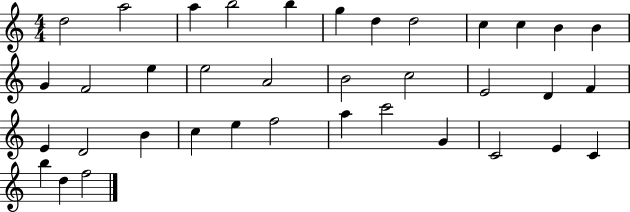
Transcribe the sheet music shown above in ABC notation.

X:1
T:
M:4/4
L:1/8
K:C
d4 a4 | a2 b4 b2 | g2 d2 d4 | c2 c2 B2 B2 |
G2 F4 e2 | e4 A4 | B4 c4 | E4 D2 F2 |
E2 D4 B2 | c2 e2 f4 | a2 c'4 G2 | C4 E2 C2 |
b2 d2 f4 |]